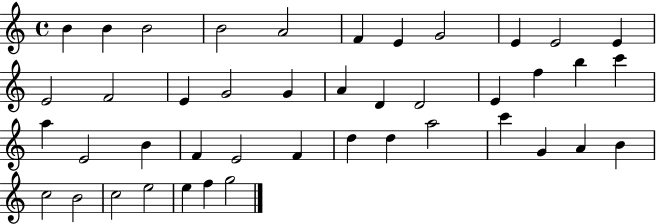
{
  \clef treble
  \time 4/4
  \defaultTimeSignature
  \key c \major
  b'4 b'4 b'2 | b'2 a'2 | f'4 e'4 g'2 | e'4 e'2 e'4 | \break e'2 f'2 | e'4 g'2 g'4 | a'4 d'4 d'2 | e'4 f''4 b''4 c'''4 | \break a''4 e'2 b'4 | f'4 e'2 f'4 | d''4 d''4 a''2 | c'''4 g'4 a'4 b'4 | \break c''2 b'2 | c''2 e''2 | e''4 f''4 g''2 | \bar "|."
}